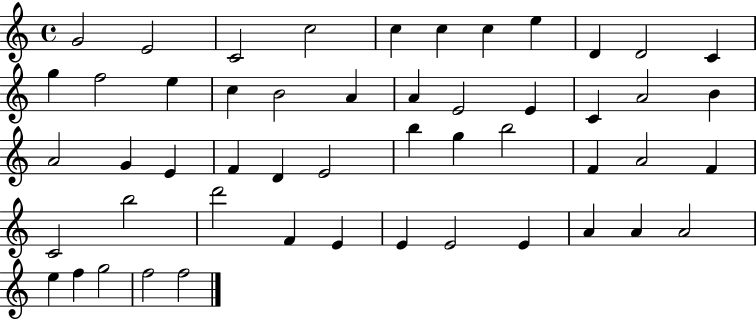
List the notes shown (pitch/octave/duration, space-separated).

G4/h E4/h C4/h C5/h C5/q C5/q C5/q E5/q D4/q D4/h C4/q G5/q F5/h E5/q C5/q B4/h A4/q A4/q E4/h E4/q C4/q A4/h B4/q A4/h G4/q E4/q F4/q D4/q E4/h B5/q G5/q B5/h F4/q A4/h F4/q C4/h B5/h D6/h F4/q E4/q E4/q E4/h E4/q A4/q A4/q A4/h E5/q F5/q G5/h F5/h F5/h